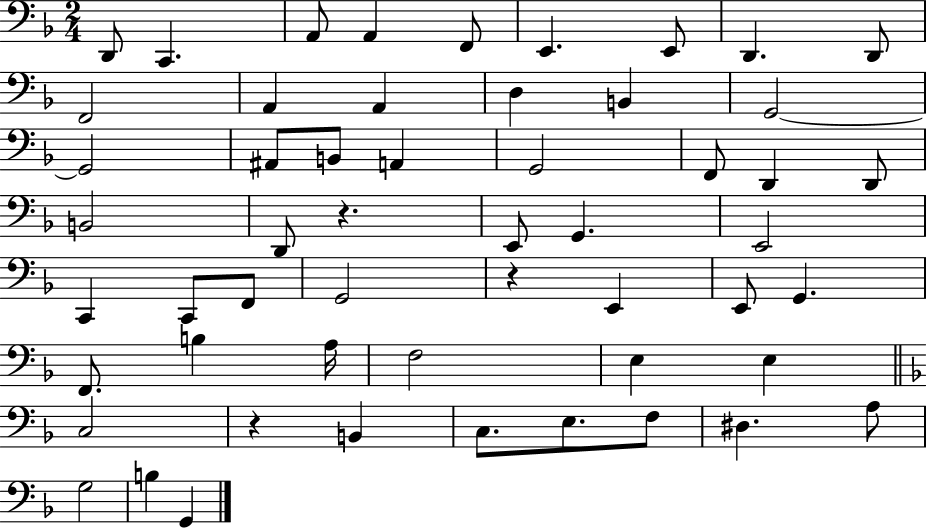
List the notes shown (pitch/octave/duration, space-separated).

D2/e C2/q. A2/e A2/q F2/e E2/q. E2/e D2/q. D2/e F2/h A2/q A2/q D3/q B2/q G2/h G2/h A#2/e B2/e A2/q G2/h F2/e D2/q D2/e B2/h D2/e R/q. E2/e G2/q. E2/h C2/q C2/e F2/e G2/h R/q E2/q E2/e G2/q. F2/e. B3/q A3/s F3/h E3/q E3/q C3/h R/q B2/q C3/e. E3/e. F3/e D#3/q. A3/e G3/h B3/q G2/q